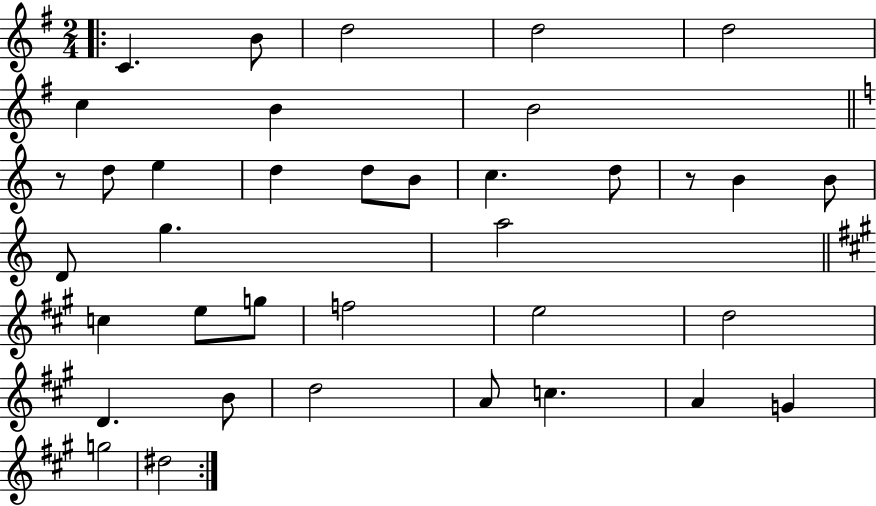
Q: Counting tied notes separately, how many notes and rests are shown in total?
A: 37